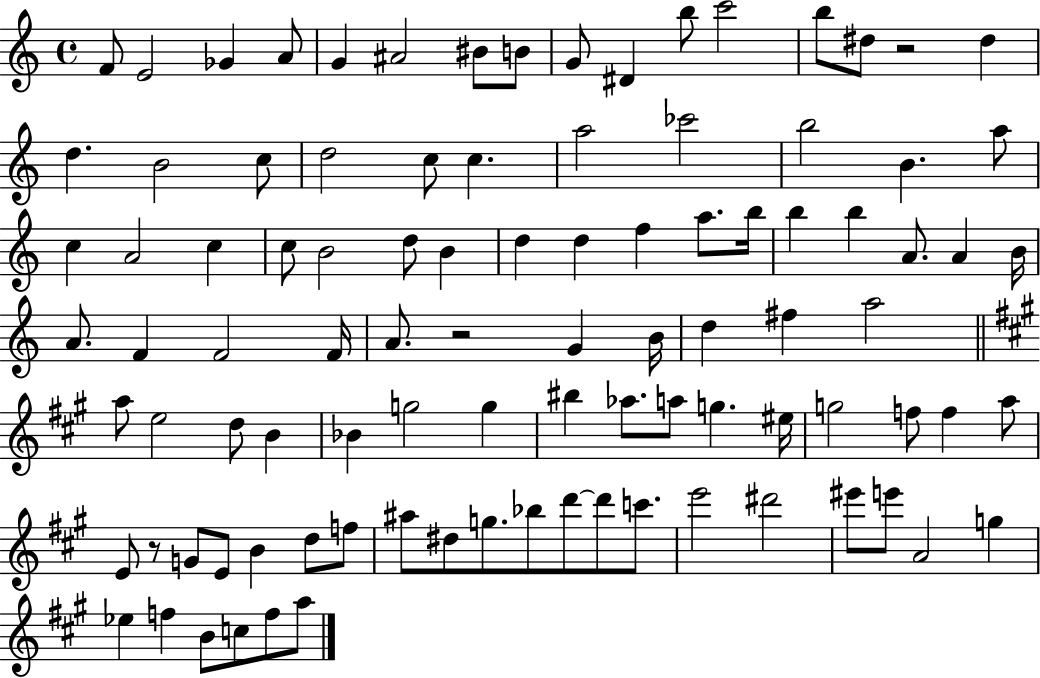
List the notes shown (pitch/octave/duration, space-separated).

F4/e E4/h Gb4/q A4/e G4/q A#4/h B#4/e B4/e G4/e D#4/q B5/e C6/h B5/e D#5/e R/h D#5/q D5/q. B4/h C5/e D5/h C5/e C5/q. A5/h Cb6/h B5/h B4/q. A5/e C5/q A4/h C5/q C5/e B4/h D5/e B4/q D5/q D5/q F5/q A5/e. B5/s B5/q B5/q A4/e. A4/q B4/s A4/e. F4/q F4/h F4/s A4/e. R/h G4/q B4/s D5/q F#5/q A5/h A5/e E5/h D5/e B4/q Bb4/q G5/h G5/q B#5/q Ab5/e. A5/e G5/q. E#5/s G5/h F5/e F5/q A5/e E4/e R/e G4/e E4/e B4/q D5/e F5/e A#5/e D#5/e G5/e. Bb5/e D6/e D6/e C6/e. E6/h D#6/h E#6/e E6/e A4/h G5/q Eb5/q F5/q B4/e C5/e F5/e A5/e